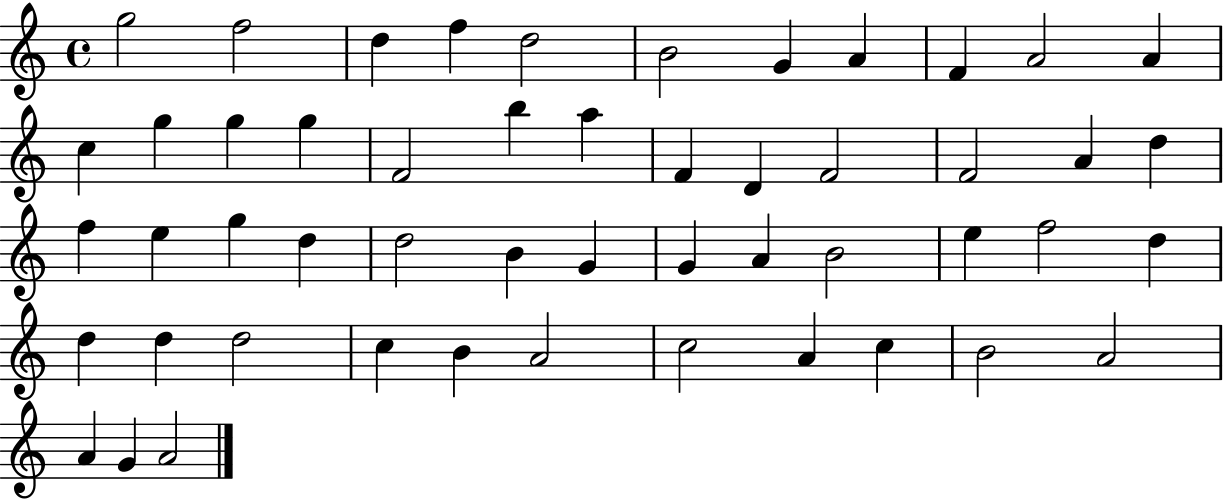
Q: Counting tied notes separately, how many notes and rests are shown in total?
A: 51